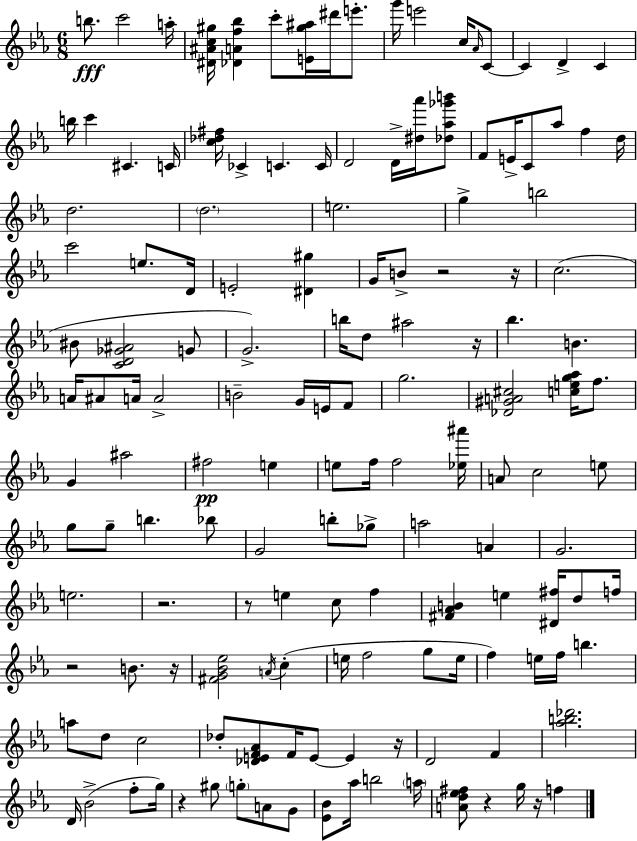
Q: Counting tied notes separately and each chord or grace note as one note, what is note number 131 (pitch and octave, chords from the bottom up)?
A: [Eb4,Bb4]